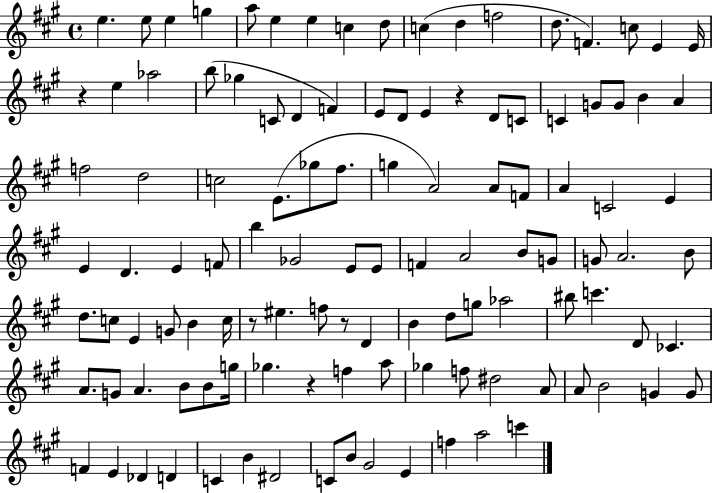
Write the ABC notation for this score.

X:1
T:
M:C
L:1/8
K:A
e3 e e2 =g2 | a e2 e2 =c2 d | (=c2 d2 =f4 | d3/2 =F3) =c E2 E/2 |
z2 e2 _a4 | (b _g2 =C D2 =F2) | E D E2 z2 D =C | =C2 =G =G B2 A2 |
=f4 d4 | =c4 (E3/2 _g f3/2 | =g2 A4) A =F | A2 =C4 E2 |
E2 D3 E2 =F | b2 _G4 E E | =F2 A4 B =G | =G A6 B |
d3/2 =c E2 =G B2 =c/2 | z ^e3 =f z D2 | B2 d =g _a4 | ^b =c'3 D _C3 |
A3/2 =G A3 B B =g/2 | _g3 z2 =f2 a | _g2 =f ^d4 A | A B4 =G2 =G |
=F2 E2 _D2 =D2 | =C2 B2 ^D4 | =C B G4 E2 | =f2 a4 =c'2 |]